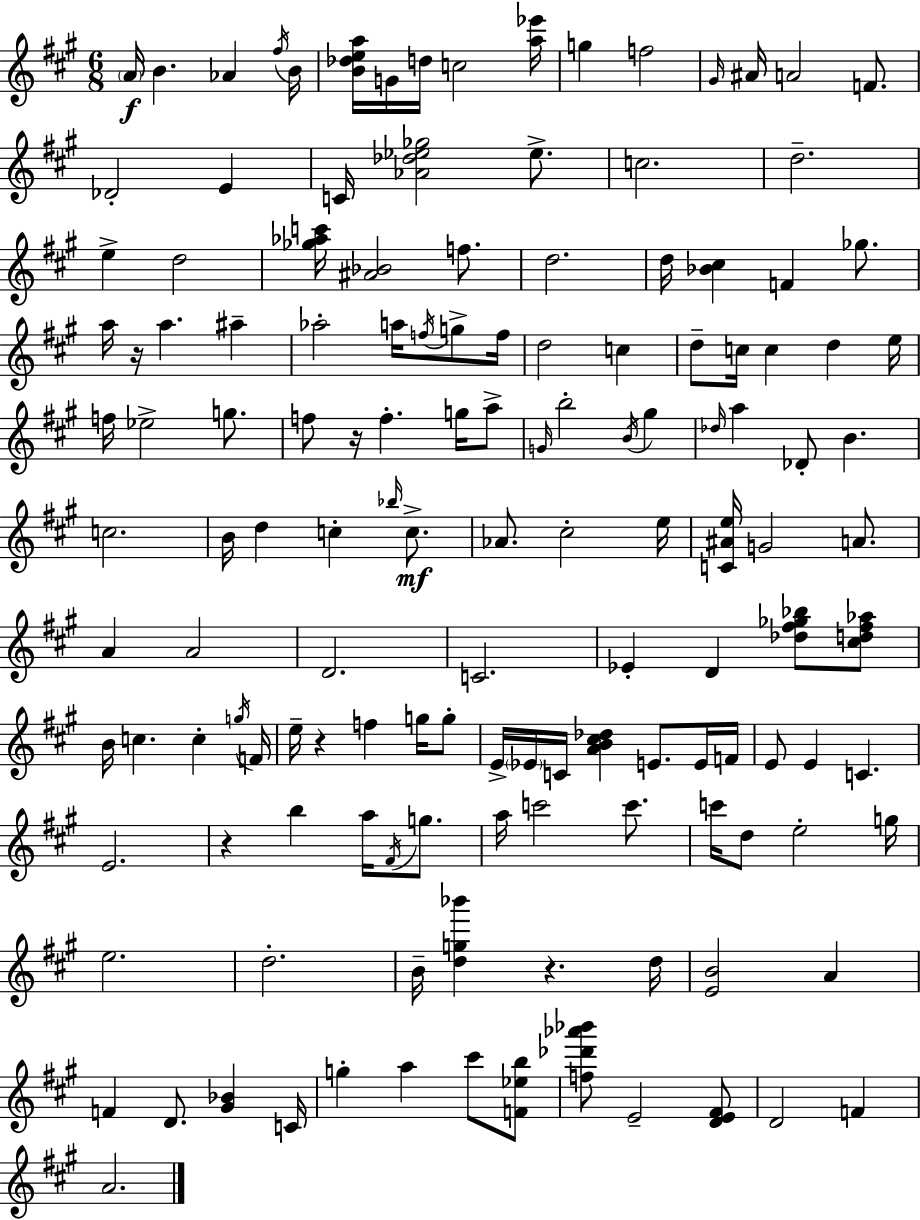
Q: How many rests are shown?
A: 5